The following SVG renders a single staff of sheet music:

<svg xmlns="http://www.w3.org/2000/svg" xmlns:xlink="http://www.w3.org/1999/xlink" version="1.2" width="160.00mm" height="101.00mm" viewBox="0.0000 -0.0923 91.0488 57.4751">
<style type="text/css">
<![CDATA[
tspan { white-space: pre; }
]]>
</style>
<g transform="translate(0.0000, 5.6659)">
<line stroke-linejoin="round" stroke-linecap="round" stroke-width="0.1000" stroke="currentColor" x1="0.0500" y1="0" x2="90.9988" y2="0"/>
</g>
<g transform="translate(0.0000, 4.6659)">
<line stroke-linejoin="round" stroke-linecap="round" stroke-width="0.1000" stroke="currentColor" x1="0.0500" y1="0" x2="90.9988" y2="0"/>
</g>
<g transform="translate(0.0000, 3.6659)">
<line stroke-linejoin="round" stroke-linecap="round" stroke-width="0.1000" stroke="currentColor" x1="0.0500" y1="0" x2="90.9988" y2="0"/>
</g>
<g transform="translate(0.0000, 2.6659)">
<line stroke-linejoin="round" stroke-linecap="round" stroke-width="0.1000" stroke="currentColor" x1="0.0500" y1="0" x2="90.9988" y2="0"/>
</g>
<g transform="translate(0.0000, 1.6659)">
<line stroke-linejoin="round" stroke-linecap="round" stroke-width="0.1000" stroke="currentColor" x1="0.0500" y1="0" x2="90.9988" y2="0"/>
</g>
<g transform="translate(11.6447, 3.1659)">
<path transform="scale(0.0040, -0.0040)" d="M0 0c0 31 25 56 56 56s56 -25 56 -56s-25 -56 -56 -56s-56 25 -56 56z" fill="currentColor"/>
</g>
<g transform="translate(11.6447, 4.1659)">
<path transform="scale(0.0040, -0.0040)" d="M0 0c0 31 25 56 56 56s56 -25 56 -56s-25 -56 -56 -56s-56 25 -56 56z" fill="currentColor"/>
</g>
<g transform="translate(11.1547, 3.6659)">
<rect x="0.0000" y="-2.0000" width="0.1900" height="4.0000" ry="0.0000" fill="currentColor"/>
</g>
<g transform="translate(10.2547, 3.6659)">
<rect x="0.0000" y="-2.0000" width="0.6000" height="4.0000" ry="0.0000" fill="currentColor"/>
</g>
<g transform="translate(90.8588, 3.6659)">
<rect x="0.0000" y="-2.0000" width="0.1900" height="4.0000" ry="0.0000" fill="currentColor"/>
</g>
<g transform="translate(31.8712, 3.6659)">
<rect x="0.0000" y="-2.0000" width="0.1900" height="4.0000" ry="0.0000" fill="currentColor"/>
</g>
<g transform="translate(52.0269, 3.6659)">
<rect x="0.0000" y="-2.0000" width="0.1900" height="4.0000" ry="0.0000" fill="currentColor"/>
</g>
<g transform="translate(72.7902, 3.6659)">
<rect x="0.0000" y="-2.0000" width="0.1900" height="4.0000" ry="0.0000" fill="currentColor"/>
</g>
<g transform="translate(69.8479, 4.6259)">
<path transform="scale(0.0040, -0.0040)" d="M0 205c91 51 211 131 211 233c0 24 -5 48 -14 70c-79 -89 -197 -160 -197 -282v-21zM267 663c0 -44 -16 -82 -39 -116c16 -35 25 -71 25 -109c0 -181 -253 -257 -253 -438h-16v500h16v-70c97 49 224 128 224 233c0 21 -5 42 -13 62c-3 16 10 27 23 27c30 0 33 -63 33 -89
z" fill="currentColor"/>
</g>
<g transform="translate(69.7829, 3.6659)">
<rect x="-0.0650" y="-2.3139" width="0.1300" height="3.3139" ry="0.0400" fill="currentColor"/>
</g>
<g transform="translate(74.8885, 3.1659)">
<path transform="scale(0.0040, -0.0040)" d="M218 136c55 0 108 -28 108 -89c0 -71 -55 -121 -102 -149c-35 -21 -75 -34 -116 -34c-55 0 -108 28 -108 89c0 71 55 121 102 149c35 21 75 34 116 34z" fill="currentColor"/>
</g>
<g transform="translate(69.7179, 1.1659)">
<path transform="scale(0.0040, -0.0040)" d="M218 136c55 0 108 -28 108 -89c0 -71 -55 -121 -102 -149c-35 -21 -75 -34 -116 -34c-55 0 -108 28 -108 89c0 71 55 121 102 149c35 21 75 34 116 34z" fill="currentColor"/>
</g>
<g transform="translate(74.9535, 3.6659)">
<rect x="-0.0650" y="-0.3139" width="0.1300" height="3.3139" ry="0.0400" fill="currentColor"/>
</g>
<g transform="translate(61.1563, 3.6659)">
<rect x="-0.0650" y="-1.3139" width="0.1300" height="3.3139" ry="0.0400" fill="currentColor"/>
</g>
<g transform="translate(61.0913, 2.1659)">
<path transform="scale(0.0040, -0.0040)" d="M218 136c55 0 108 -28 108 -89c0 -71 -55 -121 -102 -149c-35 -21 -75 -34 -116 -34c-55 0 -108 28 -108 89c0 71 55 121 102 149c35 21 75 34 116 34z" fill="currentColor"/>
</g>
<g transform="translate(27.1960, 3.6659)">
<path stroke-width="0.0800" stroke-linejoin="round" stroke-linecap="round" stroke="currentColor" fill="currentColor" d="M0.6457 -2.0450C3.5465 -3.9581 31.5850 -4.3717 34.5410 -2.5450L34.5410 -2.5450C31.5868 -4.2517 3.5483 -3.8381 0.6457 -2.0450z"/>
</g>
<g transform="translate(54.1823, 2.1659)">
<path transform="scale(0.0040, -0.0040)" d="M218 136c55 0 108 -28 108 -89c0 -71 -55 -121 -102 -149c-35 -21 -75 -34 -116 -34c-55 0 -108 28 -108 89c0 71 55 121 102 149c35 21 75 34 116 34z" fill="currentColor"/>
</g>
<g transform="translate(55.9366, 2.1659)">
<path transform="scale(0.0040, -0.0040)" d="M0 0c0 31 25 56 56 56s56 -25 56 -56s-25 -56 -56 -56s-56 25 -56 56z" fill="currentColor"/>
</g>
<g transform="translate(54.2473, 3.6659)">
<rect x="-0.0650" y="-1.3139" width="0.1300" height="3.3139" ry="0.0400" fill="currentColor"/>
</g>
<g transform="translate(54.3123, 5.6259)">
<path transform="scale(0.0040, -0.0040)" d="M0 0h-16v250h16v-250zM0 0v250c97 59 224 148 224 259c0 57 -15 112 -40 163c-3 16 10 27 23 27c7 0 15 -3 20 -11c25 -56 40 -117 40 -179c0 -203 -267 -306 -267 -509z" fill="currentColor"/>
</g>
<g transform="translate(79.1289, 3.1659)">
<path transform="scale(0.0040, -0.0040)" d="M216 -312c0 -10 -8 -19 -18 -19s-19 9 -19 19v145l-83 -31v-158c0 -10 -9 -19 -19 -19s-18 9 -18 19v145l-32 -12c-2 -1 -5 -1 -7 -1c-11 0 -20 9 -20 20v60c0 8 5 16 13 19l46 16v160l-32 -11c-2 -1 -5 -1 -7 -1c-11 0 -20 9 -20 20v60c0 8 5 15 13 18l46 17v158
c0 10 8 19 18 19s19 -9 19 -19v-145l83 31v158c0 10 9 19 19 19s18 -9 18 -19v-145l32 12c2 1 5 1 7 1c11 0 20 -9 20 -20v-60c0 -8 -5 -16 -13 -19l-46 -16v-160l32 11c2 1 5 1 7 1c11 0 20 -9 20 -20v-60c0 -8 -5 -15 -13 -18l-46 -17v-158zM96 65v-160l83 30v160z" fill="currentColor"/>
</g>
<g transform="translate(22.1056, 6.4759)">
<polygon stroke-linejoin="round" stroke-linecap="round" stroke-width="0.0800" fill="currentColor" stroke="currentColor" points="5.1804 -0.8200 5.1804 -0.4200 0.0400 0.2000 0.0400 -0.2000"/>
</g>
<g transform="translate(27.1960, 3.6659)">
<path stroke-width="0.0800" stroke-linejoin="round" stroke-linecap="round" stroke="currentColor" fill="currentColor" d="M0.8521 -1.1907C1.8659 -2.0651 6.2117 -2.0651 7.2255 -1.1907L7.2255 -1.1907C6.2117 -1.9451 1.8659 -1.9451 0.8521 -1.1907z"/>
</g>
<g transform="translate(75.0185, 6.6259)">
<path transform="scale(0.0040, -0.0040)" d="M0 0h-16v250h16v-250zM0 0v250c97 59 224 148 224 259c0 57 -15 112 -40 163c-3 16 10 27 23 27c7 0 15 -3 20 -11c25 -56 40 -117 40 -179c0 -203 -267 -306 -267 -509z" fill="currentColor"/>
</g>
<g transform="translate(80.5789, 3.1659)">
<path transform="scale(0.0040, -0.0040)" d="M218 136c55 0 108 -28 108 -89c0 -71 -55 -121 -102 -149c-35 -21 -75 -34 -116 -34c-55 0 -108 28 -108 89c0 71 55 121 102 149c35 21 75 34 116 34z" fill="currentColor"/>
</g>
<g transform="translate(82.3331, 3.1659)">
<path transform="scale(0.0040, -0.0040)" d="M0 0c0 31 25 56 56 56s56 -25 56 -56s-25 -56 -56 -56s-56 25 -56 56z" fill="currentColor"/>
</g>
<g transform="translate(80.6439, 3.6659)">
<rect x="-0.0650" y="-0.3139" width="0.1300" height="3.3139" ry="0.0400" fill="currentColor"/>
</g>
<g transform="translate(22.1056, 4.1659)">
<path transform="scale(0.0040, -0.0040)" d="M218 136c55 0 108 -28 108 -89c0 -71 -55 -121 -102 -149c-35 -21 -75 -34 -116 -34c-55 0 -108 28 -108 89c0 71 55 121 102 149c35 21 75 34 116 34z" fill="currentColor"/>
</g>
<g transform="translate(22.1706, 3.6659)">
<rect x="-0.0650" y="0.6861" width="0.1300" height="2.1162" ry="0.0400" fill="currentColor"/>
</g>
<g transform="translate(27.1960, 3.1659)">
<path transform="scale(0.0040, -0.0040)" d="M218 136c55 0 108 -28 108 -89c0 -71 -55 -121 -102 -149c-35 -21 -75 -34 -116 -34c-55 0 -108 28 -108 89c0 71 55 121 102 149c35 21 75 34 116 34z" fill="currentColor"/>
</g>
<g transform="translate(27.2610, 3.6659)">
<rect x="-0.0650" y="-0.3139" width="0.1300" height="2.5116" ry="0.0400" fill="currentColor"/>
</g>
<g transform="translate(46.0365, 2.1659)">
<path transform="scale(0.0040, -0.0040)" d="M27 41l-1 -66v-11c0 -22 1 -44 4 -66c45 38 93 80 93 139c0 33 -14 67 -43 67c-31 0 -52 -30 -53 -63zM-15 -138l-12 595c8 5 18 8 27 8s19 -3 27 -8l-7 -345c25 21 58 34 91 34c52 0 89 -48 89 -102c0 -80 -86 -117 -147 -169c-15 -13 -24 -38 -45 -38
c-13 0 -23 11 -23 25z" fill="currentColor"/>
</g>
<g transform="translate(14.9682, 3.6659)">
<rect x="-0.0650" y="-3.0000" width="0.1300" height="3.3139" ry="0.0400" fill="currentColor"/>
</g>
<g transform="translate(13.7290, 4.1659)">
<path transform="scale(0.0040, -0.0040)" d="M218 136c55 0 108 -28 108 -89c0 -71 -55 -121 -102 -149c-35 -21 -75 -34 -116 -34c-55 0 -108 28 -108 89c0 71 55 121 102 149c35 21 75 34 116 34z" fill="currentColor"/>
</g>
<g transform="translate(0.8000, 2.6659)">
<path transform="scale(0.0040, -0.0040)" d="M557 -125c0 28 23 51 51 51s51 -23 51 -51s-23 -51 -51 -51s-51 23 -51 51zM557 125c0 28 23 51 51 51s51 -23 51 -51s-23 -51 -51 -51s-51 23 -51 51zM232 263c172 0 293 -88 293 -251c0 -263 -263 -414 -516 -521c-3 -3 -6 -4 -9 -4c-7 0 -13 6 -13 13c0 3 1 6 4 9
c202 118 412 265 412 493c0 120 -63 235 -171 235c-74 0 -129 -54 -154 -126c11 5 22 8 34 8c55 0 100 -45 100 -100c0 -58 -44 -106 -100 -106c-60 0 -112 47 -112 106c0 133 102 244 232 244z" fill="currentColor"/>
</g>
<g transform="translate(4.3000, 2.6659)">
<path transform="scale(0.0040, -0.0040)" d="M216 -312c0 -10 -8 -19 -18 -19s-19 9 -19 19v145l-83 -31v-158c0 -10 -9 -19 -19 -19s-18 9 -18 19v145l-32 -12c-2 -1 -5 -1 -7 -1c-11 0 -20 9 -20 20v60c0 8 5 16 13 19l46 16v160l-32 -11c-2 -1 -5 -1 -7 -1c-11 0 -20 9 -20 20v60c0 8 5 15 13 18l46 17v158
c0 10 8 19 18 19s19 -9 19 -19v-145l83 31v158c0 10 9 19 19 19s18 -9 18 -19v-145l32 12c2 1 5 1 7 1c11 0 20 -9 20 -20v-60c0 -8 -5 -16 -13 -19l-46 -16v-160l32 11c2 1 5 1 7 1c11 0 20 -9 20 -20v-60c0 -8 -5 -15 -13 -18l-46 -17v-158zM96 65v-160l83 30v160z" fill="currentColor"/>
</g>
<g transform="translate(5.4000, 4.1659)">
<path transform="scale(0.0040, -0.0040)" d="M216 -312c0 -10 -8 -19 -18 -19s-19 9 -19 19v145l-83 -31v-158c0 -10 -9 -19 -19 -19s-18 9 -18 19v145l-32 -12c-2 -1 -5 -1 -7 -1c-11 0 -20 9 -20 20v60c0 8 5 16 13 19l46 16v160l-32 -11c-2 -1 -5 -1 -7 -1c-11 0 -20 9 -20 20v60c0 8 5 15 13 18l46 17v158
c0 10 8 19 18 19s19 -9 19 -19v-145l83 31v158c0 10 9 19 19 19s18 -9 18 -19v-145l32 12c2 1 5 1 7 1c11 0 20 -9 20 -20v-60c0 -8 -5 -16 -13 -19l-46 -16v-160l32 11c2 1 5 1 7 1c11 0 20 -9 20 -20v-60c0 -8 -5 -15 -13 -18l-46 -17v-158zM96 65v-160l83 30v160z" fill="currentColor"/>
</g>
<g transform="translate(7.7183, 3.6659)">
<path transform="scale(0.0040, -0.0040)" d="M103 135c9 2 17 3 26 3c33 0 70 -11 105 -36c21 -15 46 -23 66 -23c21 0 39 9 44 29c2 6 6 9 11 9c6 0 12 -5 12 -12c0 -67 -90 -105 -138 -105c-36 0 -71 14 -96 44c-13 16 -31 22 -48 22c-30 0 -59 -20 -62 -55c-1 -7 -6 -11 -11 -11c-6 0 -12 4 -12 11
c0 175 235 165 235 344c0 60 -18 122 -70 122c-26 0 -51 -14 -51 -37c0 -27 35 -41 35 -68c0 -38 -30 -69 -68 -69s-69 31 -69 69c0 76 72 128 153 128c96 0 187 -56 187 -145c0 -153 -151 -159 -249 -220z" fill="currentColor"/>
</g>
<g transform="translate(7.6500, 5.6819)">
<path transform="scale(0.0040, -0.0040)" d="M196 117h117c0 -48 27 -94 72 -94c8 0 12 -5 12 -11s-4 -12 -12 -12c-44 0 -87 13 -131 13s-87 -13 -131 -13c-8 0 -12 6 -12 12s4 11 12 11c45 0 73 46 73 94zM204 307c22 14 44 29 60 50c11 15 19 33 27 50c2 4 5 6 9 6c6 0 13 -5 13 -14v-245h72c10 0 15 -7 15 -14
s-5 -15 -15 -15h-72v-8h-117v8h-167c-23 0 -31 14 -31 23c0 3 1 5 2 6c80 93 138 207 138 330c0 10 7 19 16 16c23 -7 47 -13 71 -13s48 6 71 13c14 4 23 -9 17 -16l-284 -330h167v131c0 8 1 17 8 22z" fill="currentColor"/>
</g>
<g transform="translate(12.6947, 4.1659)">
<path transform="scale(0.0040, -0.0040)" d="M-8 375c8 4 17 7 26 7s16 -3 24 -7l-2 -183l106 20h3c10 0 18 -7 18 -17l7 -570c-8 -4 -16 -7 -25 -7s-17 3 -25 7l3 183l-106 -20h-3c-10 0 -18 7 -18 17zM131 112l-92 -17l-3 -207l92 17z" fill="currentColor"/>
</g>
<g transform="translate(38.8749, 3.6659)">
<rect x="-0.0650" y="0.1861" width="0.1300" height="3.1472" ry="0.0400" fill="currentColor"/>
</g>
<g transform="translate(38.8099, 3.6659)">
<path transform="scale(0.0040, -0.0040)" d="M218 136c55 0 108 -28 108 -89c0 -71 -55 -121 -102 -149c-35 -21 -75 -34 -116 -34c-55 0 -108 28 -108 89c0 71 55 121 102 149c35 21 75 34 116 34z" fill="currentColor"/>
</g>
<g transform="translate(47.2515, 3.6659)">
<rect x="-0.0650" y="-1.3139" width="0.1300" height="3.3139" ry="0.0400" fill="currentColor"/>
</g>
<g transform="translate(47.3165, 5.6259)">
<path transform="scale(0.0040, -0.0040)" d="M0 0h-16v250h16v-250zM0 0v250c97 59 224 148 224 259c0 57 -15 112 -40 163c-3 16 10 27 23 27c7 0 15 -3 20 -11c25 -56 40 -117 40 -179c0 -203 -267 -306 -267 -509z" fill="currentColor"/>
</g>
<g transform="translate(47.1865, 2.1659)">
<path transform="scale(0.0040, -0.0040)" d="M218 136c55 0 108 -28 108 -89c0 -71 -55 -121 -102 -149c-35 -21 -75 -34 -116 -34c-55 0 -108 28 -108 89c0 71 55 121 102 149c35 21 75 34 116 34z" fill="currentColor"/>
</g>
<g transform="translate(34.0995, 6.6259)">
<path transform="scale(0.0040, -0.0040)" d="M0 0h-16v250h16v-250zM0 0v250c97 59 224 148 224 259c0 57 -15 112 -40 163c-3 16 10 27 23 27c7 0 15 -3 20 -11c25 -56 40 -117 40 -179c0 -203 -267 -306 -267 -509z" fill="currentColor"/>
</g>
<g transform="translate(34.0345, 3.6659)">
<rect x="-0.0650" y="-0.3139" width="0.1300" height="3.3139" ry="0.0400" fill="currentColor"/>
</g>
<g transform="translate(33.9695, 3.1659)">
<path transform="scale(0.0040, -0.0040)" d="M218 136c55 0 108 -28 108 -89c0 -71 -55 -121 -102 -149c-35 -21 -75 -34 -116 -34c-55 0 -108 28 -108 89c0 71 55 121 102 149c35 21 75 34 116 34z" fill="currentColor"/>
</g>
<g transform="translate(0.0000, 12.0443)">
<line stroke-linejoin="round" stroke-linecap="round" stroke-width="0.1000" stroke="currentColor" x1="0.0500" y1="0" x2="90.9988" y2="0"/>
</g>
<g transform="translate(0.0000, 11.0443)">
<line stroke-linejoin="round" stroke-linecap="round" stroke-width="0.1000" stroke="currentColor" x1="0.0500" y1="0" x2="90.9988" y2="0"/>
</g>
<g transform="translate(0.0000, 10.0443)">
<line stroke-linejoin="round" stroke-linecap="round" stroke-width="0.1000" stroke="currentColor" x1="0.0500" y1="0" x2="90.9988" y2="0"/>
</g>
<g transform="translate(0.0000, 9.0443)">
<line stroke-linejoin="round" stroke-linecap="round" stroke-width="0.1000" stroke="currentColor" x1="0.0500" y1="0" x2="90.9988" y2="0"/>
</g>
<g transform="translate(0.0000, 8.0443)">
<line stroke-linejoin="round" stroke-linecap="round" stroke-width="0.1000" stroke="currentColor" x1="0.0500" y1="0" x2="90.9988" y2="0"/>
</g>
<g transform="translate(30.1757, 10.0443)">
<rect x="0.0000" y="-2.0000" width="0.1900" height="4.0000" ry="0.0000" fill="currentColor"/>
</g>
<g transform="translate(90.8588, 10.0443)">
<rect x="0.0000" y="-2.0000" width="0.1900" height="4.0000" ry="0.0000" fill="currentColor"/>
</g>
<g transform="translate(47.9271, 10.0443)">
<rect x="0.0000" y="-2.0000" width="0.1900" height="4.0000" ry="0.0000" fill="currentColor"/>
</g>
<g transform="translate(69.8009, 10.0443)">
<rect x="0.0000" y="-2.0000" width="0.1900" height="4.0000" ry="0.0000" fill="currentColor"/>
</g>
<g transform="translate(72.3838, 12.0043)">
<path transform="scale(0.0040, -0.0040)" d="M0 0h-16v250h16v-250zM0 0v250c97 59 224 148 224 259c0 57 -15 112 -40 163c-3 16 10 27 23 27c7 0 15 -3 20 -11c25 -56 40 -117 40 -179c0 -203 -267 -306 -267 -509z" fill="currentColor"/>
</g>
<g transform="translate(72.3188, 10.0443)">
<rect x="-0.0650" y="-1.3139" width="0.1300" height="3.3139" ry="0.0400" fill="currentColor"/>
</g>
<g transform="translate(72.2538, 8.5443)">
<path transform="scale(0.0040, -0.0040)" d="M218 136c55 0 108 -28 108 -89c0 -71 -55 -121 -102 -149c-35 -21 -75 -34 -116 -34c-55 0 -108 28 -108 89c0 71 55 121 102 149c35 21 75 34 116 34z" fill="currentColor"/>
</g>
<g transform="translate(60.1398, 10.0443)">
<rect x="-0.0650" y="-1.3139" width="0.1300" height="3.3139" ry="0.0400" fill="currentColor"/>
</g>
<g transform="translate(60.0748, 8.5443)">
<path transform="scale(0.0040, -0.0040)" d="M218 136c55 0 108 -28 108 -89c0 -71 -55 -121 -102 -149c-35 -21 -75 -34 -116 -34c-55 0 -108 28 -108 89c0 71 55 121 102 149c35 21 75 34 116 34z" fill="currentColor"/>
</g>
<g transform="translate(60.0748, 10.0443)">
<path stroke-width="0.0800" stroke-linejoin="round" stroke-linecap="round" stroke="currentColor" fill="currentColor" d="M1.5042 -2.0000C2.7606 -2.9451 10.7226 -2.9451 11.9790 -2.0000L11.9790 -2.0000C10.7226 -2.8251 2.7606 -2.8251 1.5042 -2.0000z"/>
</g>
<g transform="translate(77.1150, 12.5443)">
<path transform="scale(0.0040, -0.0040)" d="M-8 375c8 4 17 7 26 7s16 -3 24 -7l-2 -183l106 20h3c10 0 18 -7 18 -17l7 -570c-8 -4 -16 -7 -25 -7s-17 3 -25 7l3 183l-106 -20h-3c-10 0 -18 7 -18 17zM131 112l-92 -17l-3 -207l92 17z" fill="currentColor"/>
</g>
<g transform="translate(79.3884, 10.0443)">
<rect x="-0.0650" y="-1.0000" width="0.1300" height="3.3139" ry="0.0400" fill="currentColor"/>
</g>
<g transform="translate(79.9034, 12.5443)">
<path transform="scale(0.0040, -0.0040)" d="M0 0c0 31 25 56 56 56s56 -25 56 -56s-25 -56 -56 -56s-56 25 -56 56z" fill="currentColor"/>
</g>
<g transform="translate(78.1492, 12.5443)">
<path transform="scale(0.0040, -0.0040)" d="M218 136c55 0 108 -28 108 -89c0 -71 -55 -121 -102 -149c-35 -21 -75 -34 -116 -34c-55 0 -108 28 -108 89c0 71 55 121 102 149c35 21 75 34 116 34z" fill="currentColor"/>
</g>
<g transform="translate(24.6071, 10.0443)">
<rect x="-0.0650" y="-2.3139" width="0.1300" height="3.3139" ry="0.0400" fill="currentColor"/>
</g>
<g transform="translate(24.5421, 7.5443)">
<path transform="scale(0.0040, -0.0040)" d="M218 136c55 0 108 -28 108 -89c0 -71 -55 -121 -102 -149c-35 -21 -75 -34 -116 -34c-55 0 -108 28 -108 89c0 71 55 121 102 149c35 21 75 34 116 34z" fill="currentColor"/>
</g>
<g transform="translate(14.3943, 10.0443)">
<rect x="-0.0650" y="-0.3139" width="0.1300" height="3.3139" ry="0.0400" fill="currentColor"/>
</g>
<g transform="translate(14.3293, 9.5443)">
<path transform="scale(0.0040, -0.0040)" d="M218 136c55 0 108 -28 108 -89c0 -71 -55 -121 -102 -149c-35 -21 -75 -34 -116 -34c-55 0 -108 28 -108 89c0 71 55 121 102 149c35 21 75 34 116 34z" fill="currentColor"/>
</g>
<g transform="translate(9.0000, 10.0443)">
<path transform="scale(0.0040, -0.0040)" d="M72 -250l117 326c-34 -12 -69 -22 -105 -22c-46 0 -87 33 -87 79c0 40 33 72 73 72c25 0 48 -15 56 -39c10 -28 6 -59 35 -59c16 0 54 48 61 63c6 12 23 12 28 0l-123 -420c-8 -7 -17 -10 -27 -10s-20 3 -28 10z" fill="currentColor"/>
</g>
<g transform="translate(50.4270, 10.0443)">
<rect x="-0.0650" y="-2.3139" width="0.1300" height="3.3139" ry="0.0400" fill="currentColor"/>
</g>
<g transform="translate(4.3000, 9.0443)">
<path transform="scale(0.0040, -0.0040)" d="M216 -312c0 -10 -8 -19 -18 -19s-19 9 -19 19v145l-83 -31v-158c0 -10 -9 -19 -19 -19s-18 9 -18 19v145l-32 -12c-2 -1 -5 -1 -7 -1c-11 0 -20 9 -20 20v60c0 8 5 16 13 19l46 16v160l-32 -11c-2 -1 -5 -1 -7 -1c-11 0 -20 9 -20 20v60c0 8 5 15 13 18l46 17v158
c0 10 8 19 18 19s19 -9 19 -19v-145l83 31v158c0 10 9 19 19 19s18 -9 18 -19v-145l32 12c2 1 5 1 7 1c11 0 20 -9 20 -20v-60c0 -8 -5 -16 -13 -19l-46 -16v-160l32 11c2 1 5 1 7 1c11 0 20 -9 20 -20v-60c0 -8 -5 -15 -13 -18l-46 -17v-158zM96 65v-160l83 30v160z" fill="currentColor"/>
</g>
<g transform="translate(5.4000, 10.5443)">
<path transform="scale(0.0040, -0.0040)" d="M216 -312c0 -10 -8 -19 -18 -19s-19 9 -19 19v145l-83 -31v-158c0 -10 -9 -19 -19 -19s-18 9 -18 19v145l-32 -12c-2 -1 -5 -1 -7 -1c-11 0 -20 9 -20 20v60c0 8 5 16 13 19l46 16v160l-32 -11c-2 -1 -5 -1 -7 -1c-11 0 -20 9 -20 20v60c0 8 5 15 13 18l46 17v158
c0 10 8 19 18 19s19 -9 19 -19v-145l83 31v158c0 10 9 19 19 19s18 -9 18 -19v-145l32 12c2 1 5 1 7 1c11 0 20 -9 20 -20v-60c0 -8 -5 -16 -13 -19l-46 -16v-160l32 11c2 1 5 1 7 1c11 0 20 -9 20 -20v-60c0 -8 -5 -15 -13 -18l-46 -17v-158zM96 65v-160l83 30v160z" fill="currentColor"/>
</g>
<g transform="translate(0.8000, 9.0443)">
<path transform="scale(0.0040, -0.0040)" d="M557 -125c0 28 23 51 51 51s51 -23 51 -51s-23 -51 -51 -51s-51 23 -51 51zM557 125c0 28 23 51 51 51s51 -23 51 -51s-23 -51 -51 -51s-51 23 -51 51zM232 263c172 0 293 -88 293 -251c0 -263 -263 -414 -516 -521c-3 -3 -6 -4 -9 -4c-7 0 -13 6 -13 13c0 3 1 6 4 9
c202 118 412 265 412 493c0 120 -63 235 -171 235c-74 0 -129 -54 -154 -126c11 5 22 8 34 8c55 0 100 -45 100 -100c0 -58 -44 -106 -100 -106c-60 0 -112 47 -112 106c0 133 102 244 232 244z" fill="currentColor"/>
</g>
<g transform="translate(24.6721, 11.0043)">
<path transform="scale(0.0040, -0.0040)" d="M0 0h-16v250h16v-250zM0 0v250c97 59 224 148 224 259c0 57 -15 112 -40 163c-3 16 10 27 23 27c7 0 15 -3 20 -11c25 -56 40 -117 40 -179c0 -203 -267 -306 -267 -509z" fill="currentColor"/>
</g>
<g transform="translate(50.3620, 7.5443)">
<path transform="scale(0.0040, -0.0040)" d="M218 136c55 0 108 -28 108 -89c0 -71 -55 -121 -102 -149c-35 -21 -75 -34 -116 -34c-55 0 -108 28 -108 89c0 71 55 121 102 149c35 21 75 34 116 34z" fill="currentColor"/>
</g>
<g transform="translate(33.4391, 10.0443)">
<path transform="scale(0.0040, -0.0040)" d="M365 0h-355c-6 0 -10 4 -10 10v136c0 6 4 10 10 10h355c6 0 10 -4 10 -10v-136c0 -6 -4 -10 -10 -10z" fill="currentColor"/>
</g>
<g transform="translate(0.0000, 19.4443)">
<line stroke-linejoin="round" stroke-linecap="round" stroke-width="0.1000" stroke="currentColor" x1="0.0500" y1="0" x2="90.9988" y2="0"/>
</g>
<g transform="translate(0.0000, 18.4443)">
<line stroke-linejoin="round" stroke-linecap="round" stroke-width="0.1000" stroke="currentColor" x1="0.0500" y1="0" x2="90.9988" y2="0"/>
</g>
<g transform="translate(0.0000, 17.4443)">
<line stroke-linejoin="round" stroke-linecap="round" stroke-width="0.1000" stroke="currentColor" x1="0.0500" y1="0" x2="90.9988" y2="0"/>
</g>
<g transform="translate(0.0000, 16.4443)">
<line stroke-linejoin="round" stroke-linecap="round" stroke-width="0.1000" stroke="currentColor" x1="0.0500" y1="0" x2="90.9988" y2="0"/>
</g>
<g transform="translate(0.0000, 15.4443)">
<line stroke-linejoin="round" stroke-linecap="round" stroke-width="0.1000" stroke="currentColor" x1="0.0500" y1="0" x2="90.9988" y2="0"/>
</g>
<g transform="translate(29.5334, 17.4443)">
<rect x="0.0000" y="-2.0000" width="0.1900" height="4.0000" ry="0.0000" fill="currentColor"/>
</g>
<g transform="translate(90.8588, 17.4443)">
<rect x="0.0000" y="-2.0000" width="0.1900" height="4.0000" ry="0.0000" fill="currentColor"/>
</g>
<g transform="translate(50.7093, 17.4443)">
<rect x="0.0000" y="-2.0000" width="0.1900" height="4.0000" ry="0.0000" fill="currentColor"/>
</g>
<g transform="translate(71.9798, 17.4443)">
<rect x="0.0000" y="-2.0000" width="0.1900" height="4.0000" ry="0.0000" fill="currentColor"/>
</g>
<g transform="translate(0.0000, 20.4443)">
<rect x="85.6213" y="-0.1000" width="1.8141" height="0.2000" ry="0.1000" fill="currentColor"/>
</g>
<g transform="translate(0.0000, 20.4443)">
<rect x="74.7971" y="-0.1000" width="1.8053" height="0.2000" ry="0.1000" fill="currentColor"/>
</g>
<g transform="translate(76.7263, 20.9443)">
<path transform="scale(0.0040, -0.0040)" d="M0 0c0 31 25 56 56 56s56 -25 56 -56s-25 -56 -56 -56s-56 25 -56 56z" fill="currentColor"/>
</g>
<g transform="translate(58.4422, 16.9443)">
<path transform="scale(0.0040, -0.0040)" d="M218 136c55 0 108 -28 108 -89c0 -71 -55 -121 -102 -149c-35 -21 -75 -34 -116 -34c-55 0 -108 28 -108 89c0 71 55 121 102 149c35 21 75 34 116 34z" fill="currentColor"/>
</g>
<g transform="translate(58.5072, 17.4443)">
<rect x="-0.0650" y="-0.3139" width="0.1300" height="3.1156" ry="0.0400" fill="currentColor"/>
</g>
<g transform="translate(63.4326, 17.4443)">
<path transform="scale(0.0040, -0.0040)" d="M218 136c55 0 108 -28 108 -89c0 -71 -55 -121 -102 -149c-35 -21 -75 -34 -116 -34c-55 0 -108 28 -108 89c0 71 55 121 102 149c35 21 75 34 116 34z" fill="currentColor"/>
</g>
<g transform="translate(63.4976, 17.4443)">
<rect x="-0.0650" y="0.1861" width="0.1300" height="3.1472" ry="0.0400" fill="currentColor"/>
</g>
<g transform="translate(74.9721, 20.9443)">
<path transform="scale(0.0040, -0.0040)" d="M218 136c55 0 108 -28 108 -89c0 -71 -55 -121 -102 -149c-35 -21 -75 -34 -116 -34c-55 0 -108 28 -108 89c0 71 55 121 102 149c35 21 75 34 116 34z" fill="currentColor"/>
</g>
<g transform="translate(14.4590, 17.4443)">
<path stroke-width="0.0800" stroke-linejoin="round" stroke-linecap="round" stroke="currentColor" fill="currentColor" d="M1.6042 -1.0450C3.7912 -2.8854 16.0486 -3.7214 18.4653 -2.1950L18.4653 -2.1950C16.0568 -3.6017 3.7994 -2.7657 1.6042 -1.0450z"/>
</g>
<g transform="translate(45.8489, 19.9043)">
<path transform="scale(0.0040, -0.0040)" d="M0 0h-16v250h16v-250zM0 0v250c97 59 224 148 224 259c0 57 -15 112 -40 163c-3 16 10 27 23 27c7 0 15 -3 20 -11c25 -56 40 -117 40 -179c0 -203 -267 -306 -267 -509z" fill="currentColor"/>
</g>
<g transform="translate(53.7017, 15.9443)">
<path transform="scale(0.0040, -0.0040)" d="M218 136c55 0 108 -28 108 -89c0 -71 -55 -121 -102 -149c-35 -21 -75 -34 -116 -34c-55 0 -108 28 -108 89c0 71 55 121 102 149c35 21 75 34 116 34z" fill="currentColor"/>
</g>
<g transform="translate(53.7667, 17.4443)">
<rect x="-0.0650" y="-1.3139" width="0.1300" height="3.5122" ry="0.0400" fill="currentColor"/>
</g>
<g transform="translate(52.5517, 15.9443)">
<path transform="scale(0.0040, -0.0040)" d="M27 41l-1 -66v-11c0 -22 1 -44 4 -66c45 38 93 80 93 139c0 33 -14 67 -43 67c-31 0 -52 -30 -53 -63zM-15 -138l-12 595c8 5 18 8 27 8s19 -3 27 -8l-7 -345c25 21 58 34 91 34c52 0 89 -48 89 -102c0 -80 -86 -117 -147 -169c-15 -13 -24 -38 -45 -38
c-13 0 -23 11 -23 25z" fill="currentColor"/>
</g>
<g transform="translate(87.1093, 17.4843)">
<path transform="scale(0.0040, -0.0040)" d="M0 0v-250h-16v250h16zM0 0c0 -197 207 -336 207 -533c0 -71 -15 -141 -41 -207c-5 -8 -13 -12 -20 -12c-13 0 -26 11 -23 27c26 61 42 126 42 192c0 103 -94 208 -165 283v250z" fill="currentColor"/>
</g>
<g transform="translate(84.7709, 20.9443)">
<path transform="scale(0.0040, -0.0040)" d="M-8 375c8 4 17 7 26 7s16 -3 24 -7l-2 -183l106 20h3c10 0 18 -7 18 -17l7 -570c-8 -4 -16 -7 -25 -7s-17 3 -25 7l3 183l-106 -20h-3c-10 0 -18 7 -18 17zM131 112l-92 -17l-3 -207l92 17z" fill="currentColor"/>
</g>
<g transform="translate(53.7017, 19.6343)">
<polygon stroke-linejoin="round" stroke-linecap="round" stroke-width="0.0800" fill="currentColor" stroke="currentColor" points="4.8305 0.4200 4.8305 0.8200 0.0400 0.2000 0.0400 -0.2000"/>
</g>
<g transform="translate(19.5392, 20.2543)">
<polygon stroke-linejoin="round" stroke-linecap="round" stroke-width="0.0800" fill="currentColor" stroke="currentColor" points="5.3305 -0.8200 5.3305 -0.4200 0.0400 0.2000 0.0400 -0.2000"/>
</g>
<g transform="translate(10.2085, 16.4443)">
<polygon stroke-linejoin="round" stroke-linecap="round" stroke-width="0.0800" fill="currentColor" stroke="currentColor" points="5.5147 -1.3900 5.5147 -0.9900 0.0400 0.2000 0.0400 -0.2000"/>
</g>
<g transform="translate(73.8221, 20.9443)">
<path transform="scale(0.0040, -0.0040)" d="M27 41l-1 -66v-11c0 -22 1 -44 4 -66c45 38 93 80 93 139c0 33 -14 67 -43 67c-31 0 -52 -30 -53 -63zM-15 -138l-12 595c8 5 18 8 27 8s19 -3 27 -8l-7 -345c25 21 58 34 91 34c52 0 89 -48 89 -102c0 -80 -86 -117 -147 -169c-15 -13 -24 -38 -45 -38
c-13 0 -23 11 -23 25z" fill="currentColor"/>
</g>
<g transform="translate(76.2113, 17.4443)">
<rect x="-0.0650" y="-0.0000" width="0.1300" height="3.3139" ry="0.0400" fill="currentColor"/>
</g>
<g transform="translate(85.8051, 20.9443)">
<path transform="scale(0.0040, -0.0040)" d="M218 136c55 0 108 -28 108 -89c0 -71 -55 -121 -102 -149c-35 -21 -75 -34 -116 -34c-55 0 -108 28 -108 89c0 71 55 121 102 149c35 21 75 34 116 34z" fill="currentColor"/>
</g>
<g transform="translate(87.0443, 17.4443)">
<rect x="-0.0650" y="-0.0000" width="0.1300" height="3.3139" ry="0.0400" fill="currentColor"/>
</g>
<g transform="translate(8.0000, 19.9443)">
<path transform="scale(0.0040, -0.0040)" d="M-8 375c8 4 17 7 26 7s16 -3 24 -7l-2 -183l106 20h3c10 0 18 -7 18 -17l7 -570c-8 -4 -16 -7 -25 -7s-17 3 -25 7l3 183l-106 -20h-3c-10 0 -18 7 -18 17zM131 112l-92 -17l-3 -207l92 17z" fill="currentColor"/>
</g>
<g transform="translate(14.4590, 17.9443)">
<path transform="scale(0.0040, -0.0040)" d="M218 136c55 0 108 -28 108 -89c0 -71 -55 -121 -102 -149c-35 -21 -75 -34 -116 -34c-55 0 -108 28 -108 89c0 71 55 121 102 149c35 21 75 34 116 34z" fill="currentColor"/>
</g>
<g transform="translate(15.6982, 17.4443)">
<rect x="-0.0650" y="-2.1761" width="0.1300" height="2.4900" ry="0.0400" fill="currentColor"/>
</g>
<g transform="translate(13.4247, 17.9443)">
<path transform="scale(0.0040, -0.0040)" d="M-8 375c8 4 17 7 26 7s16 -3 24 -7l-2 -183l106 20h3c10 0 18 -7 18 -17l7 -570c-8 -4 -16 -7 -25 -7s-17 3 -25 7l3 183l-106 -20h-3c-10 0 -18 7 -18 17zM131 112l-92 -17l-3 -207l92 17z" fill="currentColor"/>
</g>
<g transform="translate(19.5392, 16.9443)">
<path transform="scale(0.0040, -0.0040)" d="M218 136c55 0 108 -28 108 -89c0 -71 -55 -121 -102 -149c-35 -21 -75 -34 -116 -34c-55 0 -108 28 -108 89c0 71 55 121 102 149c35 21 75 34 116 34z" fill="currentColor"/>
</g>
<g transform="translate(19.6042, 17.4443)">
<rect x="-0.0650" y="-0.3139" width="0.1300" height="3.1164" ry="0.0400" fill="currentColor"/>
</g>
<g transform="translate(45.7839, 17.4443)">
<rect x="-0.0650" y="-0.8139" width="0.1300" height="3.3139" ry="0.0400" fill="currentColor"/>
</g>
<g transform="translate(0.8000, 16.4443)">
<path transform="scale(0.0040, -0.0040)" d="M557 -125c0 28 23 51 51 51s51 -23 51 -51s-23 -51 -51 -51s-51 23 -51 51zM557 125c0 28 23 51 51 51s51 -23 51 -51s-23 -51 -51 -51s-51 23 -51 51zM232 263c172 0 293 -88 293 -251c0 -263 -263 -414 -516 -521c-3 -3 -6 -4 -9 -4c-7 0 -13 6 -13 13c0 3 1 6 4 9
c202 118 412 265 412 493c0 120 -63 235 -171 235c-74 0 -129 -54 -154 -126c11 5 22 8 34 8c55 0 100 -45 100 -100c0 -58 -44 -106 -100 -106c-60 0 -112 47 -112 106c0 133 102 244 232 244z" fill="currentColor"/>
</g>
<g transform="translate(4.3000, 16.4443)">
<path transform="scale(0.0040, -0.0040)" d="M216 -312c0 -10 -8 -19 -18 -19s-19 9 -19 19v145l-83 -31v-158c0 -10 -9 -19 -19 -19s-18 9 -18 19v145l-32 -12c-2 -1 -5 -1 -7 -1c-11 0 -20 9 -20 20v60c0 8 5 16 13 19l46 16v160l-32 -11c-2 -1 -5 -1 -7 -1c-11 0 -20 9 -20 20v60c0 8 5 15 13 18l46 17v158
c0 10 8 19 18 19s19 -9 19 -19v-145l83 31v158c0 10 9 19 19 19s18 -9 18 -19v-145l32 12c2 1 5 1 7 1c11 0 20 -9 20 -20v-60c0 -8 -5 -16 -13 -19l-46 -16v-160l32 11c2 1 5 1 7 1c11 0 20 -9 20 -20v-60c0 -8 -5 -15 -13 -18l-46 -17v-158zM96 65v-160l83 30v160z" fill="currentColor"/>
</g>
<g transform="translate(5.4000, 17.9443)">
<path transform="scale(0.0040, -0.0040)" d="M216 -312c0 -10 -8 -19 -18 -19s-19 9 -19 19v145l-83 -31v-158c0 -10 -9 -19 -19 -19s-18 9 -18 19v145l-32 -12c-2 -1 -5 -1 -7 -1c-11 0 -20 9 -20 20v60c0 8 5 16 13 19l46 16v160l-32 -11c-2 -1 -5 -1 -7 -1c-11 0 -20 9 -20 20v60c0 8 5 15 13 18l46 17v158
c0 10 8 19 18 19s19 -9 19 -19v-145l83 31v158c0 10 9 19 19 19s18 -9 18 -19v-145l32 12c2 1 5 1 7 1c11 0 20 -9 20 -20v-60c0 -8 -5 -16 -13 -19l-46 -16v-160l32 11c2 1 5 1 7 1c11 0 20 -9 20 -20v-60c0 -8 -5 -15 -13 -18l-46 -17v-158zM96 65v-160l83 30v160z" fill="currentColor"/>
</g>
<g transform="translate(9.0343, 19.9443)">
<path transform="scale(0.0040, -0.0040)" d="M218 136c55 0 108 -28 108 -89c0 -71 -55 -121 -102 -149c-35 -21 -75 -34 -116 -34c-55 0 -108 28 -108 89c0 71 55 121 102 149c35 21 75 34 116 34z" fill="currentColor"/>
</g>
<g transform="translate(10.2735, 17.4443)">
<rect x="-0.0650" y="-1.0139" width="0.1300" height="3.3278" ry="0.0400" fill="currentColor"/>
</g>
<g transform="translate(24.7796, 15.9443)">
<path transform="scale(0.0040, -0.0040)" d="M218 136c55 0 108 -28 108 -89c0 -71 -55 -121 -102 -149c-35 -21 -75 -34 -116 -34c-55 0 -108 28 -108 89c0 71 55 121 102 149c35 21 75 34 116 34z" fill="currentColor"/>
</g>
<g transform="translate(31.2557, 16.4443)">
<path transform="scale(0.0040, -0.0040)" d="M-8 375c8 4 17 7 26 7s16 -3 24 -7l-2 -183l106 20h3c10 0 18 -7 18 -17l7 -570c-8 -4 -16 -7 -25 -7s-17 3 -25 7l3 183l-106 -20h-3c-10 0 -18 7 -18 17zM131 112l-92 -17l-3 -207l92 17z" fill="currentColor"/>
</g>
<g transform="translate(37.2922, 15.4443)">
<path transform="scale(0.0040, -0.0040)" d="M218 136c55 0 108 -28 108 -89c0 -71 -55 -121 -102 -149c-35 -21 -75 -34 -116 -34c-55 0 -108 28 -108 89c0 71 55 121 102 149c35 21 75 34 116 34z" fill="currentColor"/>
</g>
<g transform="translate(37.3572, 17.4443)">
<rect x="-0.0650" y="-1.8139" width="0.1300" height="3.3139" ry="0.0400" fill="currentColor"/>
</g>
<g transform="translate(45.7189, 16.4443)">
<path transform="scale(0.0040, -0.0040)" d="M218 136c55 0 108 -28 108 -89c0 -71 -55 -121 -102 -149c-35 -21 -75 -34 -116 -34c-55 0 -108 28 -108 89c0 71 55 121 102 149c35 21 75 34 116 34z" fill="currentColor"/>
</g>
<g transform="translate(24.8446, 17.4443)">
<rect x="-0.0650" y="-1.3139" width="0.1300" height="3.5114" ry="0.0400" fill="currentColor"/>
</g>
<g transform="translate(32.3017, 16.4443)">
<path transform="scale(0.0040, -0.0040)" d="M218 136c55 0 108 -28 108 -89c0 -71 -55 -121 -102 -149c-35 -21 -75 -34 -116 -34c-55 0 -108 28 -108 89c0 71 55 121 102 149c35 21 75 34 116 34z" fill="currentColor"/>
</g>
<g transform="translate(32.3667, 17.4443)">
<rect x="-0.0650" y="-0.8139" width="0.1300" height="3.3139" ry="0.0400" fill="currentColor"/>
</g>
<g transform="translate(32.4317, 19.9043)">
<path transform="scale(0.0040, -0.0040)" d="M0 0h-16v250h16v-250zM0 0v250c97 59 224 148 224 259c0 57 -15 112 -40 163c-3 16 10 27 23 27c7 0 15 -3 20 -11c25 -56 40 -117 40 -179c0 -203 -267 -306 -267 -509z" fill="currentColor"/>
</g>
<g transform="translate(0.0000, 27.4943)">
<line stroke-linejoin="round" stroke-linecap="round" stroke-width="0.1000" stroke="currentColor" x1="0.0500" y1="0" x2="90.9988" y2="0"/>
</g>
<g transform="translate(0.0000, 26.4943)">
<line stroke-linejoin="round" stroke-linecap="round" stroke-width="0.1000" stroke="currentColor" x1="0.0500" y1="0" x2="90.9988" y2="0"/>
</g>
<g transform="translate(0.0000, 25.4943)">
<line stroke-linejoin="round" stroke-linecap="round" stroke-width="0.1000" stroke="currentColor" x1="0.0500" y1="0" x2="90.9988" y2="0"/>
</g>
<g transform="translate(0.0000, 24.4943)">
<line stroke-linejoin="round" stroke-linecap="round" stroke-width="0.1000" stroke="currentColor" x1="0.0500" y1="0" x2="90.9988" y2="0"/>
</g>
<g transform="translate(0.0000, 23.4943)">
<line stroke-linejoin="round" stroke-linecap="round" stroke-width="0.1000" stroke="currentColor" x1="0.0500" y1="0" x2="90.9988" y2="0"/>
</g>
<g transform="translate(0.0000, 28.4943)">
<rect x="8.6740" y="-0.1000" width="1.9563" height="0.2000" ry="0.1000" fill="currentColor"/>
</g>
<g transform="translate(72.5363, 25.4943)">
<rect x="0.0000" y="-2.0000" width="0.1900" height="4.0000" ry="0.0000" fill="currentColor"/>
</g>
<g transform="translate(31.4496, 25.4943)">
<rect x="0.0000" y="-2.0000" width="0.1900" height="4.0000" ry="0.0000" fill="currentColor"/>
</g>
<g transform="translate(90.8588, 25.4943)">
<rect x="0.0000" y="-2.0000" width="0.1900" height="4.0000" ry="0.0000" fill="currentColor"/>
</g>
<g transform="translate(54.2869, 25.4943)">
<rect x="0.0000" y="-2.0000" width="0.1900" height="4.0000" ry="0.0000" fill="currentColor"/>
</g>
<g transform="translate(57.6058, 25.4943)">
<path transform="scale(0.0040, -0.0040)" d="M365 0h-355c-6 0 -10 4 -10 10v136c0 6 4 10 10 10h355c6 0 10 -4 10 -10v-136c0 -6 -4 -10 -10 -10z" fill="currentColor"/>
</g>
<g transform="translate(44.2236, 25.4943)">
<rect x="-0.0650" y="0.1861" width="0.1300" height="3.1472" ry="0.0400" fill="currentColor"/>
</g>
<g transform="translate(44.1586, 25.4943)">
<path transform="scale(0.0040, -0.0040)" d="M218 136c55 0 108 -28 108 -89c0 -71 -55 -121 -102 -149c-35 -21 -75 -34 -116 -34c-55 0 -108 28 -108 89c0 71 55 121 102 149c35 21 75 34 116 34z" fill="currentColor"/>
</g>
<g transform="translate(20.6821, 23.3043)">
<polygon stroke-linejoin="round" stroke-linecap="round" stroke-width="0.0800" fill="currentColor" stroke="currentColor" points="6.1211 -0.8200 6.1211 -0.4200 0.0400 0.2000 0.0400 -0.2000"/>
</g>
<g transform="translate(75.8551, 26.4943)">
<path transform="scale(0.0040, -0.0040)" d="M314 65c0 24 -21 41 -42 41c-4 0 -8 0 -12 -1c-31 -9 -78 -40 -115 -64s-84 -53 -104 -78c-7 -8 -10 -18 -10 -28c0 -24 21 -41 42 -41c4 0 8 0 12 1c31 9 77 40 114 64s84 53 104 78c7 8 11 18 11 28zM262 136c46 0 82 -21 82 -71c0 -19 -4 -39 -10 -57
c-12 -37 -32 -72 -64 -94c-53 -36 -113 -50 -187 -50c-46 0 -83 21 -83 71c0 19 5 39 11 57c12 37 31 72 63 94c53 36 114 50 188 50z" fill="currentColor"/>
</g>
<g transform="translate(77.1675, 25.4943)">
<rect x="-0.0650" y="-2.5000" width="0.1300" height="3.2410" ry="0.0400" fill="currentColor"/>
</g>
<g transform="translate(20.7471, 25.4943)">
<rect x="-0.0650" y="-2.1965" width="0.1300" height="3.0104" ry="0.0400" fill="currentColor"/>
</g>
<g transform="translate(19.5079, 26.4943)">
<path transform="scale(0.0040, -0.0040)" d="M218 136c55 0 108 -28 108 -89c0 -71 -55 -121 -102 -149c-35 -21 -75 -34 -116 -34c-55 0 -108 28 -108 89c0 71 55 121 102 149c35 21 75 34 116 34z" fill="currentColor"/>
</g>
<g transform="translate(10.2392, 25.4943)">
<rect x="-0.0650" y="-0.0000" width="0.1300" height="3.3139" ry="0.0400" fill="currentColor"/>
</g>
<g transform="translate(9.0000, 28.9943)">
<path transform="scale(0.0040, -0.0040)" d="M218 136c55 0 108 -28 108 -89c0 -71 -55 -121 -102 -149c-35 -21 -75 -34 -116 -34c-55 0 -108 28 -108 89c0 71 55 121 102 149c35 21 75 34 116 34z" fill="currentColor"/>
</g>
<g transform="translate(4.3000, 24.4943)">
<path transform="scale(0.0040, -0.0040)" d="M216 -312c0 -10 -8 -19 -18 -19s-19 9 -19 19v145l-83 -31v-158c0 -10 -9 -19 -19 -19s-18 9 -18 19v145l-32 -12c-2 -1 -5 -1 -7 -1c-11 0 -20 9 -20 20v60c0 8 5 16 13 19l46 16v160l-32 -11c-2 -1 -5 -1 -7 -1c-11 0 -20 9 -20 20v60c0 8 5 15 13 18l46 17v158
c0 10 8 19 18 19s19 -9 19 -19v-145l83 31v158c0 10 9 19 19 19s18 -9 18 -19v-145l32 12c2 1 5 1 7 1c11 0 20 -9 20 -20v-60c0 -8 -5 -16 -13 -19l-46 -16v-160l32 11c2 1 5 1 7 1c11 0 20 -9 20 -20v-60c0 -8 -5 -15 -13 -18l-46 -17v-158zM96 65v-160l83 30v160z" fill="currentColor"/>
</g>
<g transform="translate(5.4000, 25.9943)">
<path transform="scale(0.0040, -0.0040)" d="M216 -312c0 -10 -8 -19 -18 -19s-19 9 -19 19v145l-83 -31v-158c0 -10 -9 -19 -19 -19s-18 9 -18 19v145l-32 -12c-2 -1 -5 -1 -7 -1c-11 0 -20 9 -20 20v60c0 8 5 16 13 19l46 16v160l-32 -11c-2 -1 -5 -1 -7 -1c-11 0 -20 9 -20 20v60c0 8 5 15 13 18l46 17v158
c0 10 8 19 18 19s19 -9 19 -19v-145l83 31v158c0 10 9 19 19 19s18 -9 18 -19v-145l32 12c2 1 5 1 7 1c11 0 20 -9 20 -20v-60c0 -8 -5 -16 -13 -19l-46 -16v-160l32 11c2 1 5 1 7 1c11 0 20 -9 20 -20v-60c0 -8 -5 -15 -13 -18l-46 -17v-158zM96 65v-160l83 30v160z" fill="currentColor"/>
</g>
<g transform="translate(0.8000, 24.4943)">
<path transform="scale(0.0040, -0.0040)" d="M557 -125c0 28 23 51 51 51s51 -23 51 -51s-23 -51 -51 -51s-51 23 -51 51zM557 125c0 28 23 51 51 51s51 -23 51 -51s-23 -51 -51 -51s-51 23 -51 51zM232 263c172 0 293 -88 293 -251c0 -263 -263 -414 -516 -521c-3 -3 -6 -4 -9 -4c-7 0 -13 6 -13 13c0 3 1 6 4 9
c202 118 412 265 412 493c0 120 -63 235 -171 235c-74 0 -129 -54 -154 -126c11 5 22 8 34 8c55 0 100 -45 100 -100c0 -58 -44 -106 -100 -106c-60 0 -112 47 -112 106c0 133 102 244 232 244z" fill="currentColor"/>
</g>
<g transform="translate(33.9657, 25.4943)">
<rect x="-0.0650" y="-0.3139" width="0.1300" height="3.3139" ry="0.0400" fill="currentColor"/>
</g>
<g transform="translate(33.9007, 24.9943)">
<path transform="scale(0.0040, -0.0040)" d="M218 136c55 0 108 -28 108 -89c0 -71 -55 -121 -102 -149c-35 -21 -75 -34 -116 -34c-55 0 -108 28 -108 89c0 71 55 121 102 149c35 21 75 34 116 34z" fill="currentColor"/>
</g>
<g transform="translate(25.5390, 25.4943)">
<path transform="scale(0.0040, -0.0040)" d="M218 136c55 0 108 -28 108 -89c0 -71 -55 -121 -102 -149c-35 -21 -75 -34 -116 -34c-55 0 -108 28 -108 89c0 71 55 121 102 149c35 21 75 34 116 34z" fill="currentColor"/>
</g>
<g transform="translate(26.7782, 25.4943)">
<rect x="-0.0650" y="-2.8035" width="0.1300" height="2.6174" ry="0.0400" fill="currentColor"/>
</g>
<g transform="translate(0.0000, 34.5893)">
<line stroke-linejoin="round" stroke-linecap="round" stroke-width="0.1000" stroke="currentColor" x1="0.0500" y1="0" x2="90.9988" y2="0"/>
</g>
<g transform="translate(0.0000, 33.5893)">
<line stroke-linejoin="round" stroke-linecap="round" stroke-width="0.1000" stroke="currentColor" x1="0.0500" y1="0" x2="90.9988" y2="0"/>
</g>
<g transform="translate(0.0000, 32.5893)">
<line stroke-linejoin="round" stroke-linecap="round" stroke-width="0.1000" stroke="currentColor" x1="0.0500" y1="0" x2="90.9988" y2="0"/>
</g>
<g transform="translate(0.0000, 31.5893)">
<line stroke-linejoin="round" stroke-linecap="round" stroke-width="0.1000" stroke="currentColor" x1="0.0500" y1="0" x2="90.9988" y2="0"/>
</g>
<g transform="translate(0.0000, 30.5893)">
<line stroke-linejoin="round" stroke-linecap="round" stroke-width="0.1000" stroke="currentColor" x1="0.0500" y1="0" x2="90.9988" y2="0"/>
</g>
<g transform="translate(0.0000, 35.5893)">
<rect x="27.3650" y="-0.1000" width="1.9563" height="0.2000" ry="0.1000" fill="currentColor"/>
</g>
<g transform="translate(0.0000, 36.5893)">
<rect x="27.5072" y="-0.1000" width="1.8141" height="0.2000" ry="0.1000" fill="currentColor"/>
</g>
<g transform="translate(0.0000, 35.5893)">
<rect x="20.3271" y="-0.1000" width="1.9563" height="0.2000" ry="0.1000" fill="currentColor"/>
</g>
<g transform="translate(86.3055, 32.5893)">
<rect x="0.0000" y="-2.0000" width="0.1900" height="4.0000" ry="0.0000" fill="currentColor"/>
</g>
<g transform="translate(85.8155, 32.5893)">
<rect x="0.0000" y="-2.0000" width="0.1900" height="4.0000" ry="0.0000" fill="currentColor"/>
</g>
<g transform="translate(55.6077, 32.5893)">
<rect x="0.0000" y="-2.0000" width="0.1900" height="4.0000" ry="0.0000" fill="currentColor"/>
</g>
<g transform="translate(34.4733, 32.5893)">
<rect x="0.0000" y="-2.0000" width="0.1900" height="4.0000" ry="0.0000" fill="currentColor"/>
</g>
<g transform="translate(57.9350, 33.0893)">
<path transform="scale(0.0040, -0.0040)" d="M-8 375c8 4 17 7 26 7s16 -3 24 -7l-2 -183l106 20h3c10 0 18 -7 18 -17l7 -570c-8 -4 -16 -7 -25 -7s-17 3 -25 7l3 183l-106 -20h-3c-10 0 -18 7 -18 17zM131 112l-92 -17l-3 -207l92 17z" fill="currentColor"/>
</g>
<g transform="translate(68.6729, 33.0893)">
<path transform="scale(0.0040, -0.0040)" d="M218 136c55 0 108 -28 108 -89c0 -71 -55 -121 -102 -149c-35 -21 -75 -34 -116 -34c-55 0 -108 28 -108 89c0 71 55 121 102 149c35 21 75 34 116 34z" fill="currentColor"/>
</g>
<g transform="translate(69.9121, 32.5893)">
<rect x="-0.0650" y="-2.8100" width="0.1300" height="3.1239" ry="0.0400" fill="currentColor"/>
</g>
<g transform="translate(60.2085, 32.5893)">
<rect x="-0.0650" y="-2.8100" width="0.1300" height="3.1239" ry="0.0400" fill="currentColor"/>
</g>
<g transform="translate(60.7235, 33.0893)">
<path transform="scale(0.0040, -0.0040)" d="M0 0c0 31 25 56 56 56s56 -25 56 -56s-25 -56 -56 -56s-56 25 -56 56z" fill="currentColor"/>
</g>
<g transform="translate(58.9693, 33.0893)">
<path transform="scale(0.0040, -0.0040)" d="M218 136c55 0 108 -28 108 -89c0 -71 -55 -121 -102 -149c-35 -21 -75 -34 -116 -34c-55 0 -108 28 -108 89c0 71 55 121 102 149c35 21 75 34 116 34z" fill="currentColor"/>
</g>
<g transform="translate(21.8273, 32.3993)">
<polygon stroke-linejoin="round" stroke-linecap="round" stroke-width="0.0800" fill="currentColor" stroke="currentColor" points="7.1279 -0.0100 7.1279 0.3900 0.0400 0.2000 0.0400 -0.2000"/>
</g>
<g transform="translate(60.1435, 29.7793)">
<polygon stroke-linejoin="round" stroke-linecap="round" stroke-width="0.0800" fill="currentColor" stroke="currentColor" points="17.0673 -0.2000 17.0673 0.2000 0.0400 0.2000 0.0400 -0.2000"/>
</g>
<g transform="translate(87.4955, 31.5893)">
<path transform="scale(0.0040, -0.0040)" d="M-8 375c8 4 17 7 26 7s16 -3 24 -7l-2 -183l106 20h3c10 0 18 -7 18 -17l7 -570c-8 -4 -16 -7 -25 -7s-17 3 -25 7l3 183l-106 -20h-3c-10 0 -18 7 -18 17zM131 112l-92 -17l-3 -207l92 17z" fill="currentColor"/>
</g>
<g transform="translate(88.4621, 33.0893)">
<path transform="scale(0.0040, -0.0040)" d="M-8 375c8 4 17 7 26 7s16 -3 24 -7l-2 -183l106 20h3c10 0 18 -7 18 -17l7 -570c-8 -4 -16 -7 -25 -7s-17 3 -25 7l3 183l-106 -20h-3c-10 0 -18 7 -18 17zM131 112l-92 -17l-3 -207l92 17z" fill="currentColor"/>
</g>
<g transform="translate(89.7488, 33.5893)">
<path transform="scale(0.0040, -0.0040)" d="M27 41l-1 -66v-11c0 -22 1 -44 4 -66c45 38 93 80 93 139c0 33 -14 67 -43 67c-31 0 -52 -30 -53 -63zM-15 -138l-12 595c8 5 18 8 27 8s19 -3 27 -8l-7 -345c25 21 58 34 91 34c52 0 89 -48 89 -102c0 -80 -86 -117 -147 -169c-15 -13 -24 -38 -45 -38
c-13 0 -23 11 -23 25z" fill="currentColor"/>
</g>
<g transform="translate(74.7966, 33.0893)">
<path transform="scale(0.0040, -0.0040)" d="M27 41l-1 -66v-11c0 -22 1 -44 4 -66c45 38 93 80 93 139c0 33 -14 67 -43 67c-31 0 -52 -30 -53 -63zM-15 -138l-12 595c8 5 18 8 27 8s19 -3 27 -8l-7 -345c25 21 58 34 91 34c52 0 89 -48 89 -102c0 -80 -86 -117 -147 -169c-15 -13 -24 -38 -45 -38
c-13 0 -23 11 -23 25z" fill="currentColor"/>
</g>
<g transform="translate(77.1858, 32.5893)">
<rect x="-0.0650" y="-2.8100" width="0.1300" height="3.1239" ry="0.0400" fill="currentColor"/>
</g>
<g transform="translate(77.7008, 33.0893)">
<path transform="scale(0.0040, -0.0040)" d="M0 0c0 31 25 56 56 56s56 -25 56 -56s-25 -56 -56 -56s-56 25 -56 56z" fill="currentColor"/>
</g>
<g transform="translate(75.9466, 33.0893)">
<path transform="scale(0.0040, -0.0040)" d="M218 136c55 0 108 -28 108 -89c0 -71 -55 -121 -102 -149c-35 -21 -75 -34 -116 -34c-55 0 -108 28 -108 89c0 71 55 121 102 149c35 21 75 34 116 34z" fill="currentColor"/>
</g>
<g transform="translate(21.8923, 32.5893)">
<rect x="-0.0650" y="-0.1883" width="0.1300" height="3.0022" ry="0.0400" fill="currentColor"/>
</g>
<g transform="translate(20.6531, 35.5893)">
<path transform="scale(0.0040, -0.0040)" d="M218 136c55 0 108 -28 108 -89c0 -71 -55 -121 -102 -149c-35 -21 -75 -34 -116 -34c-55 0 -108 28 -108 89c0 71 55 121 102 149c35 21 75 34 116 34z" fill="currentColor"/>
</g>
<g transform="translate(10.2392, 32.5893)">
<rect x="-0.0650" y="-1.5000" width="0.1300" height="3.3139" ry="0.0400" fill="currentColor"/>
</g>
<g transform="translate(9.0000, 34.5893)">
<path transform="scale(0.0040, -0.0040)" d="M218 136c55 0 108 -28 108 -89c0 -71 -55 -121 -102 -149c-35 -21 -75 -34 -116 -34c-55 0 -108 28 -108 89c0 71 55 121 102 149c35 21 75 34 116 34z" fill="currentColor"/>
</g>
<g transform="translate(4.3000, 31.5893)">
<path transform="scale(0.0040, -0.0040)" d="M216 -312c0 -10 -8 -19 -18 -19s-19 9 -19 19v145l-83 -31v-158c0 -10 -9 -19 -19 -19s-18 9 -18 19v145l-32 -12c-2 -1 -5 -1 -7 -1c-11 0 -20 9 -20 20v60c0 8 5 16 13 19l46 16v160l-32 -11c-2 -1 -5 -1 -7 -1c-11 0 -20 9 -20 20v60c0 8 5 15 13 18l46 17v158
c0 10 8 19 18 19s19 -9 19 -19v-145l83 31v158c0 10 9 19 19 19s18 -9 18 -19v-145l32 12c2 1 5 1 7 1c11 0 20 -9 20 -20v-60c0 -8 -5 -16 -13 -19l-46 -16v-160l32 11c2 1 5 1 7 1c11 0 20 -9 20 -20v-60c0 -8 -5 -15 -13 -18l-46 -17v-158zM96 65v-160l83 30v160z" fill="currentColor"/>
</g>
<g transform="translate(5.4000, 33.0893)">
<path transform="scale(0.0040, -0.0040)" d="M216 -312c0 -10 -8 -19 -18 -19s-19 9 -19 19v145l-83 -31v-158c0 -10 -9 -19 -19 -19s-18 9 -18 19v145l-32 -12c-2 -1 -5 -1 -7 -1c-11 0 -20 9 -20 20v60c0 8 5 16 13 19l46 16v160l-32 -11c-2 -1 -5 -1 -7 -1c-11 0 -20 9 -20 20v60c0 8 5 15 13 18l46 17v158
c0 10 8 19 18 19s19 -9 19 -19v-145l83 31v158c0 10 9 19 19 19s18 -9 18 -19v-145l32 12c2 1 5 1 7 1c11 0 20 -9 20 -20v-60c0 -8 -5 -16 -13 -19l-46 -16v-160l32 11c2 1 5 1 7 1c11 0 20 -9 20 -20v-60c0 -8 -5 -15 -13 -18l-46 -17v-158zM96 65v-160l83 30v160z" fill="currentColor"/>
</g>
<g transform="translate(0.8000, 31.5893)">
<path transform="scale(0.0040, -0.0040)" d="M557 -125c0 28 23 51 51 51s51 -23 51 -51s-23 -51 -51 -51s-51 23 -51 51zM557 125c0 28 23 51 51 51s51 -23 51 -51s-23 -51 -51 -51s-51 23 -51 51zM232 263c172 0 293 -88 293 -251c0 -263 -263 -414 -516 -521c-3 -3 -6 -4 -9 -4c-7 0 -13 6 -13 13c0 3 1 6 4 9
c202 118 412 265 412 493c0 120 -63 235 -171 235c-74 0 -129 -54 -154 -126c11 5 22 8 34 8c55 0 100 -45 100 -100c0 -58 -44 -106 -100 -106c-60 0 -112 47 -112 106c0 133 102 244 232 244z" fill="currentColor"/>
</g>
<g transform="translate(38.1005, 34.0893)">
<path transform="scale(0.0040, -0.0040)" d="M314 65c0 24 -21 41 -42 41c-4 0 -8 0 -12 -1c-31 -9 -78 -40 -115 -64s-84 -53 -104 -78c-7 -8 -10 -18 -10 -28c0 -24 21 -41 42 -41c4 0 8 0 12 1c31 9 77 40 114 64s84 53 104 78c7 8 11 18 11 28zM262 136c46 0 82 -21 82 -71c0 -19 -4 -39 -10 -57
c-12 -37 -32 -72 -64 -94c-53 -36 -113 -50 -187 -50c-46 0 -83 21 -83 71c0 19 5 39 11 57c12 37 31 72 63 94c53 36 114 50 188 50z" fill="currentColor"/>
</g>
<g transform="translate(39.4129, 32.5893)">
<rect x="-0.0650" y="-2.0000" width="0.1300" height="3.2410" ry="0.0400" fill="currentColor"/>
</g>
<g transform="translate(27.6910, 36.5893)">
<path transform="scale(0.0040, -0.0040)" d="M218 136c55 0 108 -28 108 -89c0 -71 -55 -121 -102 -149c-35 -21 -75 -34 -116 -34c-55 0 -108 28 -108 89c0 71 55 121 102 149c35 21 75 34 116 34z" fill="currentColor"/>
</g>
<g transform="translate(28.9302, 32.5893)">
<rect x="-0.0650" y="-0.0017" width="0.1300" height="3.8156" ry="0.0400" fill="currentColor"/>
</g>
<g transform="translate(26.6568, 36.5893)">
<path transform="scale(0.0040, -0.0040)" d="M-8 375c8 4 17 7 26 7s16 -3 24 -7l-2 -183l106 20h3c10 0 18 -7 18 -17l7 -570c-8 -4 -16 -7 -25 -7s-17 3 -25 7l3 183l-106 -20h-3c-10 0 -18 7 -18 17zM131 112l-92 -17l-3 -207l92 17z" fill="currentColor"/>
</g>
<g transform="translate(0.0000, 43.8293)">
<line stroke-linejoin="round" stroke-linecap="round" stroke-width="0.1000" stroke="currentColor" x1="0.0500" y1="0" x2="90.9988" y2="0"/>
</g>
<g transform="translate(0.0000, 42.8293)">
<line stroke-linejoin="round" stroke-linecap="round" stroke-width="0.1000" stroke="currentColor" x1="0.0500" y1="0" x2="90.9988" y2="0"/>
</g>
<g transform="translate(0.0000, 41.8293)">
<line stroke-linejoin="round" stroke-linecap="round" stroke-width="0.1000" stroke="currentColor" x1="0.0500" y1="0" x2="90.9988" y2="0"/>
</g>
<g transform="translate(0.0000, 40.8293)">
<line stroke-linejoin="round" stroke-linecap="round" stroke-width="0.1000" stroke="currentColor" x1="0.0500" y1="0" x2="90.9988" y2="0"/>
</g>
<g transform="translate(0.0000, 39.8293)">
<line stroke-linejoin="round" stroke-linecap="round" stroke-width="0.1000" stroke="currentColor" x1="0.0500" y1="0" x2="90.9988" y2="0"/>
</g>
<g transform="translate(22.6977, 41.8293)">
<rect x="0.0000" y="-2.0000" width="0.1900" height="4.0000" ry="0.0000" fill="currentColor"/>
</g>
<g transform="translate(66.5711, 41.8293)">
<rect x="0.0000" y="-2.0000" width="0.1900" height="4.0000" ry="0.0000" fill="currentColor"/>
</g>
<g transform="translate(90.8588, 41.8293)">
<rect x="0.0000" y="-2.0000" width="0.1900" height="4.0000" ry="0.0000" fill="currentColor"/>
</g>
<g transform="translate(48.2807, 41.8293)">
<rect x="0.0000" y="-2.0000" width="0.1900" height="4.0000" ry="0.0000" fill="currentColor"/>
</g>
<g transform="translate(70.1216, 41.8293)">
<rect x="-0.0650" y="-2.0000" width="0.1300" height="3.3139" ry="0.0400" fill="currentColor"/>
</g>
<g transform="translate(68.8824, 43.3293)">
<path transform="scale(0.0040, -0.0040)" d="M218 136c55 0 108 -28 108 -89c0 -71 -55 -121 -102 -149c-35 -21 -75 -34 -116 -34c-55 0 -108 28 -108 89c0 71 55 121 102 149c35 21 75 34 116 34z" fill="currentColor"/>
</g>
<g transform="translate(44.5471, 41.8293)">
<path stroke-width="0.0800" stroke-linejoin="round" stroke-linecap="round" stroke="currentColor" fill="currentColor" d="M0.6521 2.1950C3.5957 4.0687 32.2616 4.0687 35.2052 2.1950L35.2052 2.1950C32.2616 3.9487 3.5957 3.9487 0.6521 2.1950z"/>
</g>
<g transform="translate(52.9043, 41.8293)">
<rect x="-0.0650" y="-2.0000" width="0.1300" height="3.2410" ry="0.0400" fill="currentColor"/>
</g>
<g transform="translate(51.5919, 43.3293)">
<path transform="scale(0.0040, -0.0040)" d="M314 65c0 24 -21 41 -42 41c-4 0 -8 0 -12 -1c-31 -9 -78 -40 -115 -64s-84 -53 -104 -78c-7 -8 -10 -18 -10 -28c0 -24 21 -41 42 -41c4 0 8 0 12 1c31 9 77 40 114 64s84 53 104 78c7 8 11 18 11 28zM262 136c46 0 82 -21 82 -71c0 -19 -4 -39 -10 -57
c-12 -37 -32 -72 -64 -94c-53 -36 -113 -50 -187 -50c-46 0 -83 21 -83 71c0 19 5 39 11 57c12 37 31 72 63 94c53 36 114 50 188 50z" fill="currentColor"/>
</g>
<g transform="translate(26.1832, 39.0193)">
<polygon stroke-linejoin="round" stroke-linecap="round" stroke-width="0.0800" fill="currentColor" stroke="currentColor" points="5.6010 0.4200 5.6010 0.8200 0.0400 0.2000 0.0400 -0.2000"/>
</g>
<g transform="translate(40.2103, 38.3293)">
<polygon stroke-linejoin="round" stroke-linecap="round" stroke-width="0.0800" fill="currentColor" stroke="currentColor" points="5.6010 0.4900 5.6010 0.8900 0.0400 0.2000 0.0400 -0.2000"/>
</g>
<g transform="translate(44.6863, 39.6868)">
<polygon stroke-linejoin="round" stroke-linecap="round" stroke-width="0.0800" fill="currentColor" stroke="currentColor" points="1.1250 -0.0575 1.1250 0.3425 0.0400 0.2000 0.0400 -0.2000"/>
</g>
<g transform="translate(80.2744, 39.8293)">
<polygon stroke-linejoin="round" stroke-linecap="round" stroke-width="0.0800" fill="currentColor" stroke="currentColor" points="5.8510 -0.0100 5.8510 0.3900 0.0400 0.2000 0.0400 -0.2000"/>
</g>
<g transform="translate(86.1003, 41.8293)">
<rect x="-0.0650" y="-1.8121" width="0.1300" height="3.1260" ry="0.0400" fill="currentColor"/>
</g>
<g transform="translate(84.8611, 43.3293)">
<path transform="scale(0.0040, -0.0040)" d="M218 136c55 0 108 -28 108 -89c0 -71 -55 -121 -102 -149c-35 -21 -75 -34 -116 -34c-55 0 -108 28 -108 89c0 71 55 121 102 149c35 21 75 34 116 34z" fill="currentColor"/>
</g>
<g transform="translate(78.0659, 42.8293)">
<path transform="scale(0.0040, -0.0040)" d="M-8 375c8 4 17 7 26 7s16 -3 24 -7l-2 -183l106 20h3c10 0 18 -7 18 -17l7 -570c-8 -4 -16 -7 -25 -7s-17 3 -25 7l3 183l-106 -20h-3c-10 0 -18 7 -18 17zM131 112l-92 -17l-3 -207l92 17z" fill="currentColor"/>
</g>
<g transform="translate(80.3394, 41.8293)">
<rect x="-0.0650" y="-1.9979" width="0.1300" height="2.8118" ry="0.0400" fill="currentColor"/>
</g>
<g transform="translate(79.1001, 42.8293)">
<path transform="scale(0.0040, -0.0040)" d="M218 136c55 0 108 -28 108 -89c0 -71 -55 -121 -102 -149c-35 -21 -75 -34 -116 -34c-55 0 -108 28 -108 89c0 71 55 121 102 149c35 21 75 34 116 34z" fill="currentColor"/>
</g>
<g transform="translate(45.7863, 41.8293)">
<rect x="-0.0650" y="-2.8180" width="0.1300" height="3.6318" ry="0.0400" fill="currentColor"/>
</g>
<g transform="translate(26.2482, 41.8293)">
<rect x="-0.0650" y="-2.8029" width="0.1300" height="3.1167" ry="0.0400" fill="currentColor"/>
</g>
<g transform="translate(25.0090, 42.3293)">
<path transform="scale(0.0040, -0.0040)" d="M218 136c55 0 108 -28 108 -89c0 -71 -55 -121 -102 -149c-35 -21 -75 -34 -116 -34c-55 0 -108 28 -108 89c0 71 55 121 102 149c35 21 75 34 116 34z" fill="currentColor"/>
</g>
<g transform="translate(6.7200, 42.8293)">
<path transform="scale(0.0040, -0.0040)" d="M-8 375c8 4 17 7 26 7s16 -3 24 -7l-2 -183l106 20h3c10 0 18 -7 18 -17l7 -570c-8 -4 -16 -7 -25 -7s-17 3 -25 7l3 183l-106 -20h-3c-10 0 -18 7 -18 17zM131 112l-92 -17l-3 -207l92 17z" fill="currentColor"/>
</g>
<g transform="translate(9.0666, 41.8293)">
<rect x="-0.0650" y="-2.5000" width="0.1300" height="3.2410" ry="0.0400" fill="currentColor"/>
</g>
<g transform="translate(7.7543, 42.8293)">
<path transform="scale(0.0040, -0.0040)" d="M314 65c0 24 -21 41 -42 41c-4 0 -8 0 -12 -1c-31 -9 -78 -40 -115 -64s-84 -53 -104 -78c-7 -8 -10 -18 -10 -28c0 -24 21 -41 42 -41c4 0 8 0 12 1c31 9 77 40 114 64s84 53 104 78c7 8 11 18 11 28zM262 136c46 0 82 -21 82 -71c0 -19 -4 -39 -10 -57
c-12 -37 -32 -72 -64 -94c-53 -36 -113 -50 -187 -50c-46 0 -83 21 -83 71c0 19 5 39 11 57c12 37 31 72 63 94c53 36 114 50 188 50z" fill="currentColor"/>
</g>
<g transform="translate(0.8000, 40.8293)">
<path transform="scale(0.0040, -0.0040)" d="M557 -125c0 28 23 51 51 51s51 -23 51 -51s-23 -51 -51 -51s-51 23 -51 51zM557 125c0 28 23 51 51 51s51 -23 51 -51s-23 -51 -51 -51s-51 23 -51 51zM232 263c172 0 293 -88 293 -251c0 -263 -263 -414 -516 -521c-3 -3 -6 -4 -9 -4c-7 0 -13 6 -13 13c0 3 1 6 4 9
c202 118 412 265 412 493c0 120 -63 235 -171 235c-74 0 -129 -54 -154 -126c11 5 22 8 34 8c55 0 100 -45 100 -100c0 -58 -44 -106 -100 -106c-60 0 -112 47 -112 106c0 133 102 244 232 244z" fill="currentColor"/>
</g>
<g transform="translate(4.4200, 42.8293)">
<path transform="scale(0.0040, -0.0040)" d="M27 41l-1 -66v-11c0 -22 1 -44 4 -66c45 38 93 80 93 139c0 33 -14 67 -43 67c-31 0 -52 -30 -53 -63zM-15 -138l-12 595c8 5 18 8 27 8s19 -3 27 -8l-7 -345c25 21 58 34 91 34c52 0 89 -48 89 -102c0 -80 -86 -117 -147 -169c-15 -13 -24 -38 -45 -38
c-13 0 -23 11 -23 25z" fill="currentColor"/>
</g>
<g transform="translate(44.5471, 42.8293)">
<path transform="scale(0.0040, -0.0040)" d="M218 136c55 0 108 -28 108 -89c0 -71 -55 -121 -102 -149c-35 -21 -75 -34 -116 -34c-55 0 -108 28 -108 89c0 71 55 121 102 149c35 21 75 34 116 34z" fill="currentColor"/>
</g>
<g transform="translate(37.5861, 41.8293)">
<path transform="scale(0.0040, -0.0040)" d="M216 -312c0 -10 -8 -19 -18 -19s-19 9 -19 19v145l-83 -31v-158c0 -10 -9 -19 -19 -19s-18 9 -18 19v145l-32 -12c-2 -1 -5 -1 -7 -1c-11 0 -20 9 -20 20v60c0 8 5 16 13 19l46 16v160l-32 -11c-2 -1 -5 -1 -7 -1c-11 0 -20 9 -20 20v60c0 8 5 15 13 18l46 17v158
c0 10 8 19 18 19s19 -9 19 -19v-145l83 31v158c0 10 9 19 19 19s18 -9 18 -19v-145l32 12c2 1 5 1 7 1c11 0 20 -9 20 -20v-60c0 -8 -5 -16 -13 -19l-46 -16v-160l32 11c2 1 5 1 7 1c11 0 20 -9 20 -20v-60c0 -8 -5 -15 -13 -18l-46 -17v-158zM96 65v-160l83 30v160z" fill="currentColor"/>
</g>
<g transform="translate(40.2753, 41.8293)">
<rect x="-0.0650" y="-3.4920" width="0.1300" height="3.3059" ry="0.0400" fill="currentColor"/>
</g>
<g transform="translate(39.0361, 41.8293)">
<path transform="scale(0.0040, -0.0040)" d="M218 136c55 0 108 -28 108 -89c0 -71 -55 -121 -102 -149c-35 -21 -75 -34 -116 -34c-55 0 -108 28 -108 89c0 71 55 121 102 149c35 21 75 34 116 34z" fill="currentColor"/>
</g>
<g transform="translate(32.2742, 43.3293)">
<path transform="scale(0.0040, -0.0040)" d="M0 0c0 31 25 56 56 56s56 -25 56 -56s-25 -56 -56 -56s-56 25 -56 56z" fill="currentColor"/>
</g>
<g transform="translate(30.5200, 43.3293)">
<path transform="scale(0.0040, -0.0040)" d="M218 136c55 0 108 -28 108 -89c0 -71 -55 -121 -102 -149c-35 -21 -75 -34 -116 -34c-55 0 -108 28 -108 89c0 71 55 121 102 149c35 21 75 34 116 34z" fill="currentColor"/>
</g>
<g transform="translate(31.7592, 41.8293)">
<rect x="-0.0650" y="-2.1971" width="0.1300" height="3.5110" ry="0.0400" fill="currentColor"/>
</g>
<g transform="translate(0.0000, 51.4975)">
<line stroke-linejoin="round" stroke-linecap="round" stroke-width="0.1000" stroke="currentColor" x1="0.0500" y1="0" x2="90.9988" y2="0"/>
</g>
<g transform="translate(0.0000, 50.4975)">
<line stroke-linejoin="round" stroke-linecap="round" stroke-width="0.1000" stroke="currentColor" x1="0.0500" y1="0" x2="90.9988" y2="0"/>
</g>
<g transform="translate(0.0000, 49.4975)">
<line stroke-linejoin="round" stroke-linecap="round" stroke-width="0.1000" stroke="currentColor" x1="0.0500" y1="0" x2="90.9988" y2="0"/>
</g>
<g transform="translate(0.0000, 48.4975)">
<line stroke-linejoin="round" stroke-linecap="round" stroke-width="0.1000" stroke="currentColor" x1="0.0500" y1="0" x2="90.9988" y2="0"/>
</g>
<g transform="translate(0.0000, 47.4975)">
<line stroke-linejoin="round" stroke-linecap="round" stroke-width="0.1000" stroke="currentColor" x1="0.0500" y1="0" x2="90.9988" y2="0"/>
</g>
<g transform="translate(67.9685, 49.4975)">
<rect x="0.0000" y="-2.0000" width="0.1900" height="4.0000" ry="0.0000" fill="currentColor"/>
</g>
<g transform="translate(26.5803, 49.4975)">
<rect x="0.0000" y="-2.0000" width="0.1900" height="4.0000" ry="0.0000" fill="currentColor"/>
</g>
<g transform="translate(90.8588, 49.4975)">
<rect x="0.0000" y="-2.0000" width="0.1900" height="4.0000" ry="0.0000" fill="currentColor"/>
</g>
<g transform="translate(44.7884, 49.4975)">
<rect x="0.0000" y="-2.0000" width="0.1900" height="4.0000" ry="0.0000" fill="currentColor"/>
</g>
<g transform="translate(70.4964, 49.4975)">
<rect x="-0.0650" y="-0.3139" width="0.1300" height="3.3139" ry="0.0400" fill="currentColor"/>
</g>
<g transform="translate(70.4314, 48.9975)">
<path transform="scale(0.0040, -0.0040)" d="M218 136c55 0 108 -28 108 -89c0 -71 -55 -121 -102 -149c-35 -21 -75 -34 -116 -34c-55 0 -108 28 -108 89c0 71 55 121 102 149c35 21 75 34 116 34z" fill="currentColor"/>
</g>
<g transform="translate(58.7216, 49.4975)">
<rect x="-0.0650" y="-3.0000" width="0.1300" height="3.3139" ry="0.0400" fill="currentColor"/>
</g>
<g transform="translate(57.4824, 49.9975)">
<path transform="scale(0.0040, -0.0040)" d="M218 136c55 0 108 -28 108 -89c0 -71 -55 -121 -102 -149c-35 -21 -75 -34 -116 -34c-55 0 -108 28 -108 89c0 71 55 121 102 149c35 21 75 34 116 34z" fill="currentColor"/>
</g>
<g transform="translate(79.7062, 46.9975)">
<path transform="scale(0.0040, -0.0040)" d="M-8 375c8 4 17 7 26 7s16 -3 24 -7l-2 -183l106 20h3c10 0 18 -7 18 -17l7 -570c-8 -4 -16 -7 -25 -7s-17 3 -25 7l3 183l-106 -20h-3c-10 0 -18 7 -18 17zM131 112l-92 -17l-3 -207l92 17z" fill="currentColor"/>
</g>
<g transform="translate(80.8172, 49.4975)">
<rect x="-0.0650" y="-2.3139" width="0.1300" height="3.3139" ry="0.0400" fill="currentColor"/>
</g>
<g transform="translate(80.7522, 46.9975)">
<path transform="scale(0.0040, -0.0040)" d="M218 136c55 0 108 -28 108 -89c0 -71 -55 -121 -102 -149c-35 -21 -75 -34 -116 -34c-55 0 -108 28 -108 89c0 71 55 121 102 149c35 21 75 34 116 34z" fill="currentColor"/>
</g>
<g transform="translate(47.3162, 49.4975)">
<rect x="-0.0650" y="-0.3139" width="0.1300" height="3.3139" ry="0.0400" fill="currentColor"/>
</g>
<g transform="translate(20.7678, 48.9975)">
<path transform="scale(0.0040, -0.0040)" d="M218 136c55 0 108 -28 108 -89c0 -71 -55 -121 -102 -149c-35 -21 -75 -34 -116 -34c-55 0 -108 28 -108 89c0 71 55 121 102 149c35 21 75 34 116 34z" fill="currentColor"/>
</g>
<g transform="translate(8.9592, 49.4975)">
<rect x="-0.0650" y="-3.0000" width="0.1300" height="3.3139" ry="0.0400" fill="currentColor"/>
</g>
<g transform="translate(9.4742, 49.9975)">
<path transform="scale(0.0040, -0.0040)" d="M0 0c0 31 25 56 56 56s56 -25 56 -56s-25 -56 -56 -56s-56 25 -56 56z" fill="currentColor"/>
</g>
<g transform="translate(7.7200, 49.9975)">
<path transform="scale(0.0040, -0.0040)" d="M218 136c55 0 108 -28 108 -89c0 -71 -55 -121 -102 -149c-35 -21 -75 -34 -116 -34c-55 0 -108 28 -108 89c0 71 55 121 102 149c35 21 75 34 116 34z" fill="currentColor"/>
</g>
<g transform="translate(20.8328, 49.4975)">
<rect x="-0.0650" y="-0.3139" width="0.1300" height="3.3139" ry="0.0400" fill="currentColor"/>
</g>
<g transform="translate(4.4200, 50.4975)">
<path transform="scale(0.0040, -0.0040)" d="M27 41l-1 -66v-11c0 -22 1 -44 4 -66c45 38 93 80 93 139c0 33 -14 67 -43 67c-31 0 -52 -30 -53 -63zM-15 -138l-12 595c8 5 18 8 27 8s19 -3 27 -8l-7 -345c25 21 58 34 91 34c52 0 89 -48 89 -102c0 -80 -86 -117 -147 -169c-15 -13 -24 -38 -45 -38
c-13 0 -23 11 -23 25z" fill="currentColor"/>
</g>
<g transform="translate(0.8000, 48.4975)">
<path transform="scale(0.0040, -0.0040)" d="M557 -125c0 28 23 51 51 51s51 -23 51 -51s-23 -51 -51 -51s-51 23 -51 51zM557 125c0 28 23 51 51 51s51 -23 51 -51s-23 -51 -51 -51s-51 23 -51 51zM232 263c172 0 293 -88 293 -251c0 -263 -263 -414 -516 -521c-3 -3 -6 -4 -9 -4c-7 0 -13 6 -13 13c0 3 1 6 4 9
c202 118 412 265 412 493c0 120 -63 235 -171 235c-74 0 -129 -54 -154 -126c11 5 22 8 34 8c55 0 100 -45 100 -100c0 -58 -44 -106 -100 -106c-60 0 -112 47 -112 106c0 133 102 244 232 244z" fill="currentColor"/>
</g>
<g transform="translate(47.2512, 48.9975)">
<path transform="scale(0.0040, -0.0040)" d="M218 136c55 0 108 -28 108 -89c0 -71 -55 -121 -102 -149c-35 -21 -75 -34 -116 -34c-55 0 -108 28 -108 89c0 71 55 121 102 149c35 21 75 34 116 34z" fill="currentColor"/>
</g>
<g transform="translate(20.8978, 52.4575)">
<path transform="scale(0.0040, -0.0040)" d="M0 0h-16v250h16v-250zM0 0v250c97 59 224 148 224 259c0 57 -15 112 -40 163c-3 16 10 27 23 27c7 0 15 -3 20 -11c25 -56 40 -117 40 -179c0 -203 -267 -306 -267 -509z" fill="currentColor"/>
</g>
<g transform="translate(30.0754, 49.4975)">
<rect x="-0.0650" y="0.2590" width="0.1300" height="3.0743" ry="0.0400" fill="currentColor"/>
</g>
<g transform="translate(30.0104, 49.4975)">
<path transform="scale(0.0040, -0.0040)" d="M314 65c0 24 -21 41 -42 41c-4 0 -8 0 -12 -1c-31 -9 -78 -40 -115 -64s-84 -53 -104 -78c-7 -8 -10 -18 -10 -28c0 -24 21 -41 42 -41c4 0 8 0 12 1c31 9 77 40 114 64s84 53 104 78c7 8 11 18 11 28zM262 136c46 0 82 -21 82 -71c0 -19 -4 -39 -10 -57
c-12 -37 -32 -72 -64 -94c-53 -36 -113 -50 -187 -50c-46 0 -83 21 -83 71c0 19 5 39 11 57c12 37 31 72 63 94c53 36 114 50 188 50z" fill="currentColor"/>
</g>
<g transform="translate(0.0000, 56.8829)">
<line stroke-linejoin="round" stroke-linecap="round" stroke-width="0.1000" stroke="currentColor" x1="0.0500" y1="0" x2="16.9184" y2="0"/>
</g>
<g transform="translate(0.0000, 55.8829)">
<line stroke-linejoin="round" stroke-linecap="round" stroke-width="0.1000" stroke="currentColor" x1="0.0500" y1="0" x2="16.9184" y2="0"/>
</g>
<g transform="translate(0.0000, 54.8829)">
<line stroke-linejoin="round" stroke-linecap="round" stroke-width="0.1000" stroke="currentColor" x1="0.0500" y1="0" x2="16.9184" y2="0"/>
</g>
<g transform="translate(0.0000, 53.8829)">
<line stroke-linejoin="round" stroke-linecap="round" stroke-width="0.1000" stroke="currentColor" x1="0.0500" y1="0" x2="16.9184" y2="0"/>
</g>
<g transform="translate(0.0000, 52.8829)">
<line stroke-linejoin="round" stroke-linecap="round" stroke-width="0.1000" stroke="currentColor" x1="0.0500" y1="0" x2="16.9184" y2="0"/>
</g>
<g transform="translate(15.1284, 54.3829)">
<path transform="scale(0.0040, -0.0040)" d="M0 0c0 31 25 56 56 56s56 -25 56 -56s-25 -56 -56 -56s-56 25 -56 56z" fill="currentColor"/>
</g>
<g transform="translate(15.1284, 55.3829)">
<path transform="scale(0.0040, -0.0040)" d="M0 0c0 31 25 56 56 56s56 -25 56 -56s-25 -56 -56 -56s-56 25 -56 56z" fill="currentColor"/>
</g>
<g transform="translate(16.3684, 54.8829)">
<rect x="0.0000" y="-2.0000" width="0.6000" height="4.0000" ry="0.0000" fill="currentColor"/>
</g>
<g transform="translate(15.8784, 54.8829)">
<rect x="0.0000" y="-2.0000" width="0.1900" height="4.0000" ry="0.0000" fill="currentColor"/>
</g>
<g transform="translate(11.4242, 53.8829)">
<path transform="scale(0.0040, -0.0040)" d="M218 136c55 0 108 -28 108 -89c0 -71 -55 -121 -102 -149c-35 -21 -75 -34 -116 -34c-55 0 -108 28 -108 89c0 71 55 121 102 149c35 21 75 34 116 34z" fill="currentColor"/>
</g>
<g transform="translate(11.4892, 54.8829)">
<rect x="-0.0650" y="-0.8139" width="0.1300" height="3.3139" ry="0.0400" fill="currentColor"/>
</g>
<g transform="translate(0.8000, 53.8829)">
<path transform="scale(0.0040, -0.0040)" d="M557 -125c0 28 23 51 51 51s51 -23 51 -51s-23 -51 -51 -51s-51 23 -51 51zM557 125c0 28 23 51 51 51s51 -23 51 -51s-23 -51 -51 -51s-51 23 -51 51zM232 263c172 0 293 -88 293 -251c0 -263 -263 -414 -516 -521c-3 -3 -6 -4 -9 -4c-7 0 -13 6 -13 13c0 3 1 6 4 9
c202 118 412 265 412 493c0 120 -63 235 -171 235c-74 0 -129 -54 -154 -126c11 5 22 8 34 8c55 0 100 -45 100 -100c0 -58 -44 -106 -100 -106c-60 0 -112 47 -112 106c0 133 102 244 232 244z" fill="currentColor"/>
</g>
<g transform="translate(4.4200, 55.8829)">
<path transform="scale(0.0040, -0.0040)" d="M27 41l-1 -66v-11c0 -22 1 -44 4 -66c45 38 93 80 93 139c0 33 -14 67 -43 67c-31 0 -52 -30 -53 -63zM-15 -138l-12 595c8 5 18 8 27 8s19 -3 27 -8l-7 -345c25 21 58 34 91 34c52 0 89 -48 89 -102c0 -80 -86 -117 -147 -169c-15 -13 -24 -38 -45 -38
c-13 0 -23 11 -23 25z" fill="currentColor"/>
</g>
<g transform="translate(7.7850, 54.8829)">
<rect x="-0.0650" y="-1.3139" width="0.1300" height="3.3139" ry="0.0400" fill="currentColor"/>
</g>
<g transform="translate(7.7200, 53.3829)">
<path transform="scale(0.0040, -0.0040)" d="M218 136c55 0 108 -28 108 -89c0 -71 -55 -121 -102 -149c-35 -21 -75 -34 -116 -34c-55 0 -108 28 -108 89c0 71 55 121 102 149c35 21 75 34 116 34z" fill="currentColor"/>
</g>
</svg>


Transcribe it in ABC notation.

X:1
T:
M:2/4
L:1/8
K:D clef=bass
|: =C,2 =C, (E,- | E, D,2 _G, | G,3/2 G,2) B,/2 | E, ^E,3 |
z E,2 B, | z4 | B,2 G,2- | G, =F,,3 |
=F,, (=C, E, G, | =F,) A,2 =F, | _G, E, D,2 | _D,,3 =D,, |
D,,2 B,, D, | E,2 D,2 | z4 | B,,4 |
G,,2 E,, =C,, | A,,4 | =C,3/2 =C, _C,3/2 ||
K:F clef=bass
=B,,4 | C, A,,3/2 ^D, (B,,/2 | A,,4 | A,,2 =B,,) A,, |
C,3 E, | D,4 | E,2 C,2 | E,2 =B,2 |
G,2 F,2 :|